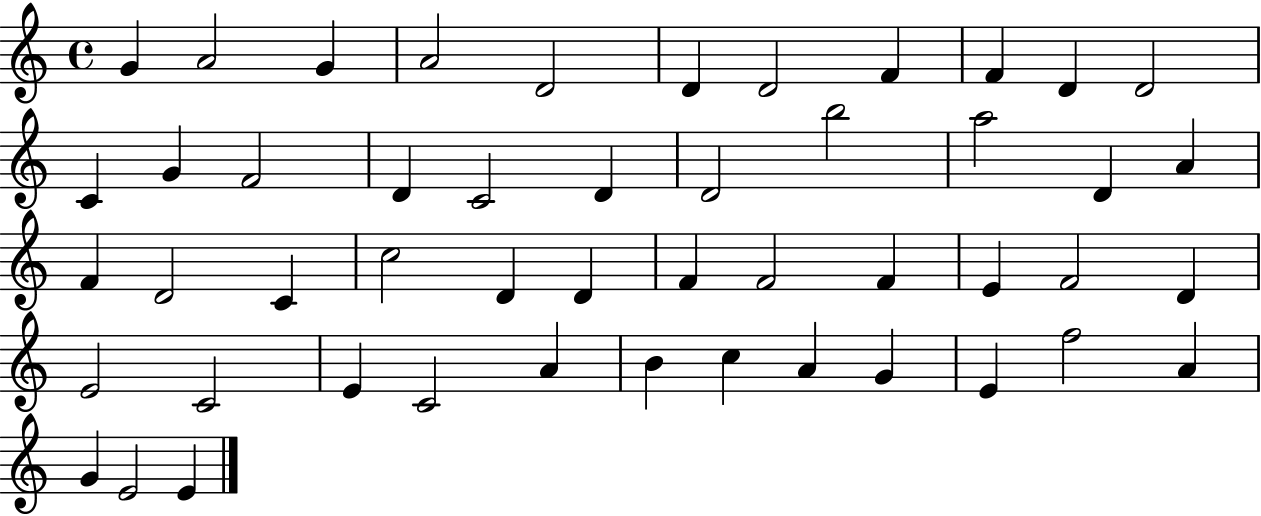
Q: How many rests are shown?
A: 0